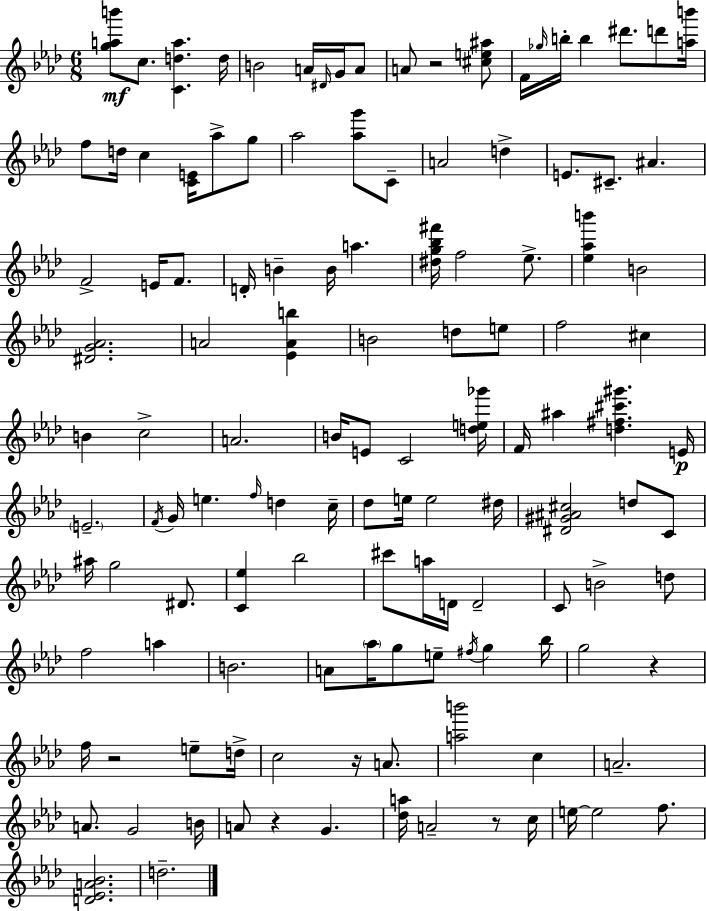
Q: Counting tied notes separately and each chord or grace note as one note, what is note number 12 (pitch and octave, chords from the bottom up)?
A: F4